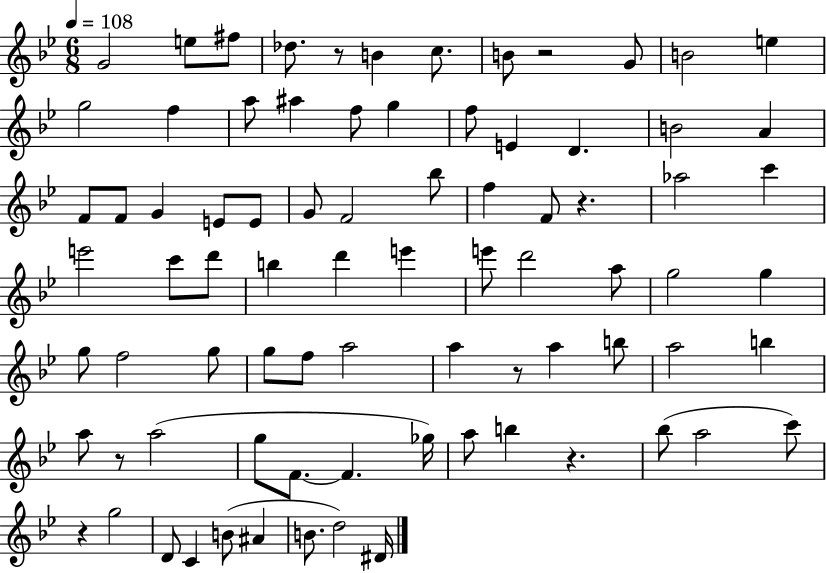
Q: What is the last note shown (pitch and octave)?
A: D#4